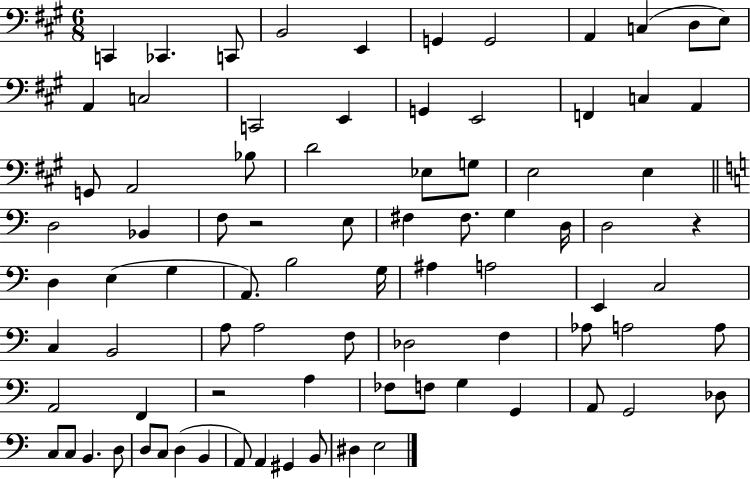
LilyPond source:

{
  \clef bass
  \numericTimeSignature
  \time 6/8
  \key a \major
  c,4 ces,4. c,8 | b,2 e,4 | g,4 g,2 | a,4 c4( d8 e8) | \break a,4 c2 | c,2 e,4 | g,4 e,2 | f,4 c4 a,4 | \break g,8 a,2 bes8 | d'2 ees8 g8 | e2 e4 | \bar "||" \break \key a \minor d2 bes,4 | f8 r2 e8 | fis4 fis8. g4 d16 | d2 r4 | \break d4 e4( g4 | a,8.) b2 g16 | ais4 a2 | e,4 c2 | \break c4 b,2 | a8 a2 f8 | des2 f4 | aes8 a2 a8 | \break a,2 f,4 | r2 a4 | fes8 f8 g4 g,4 | a,8 g,2 des8 | \break c8 c8 b,4. d8 | d8 c8 d4( b,4 | a,8) a,4 gis,4 b,8 | dis4 e2 | \break \bar "|."
}